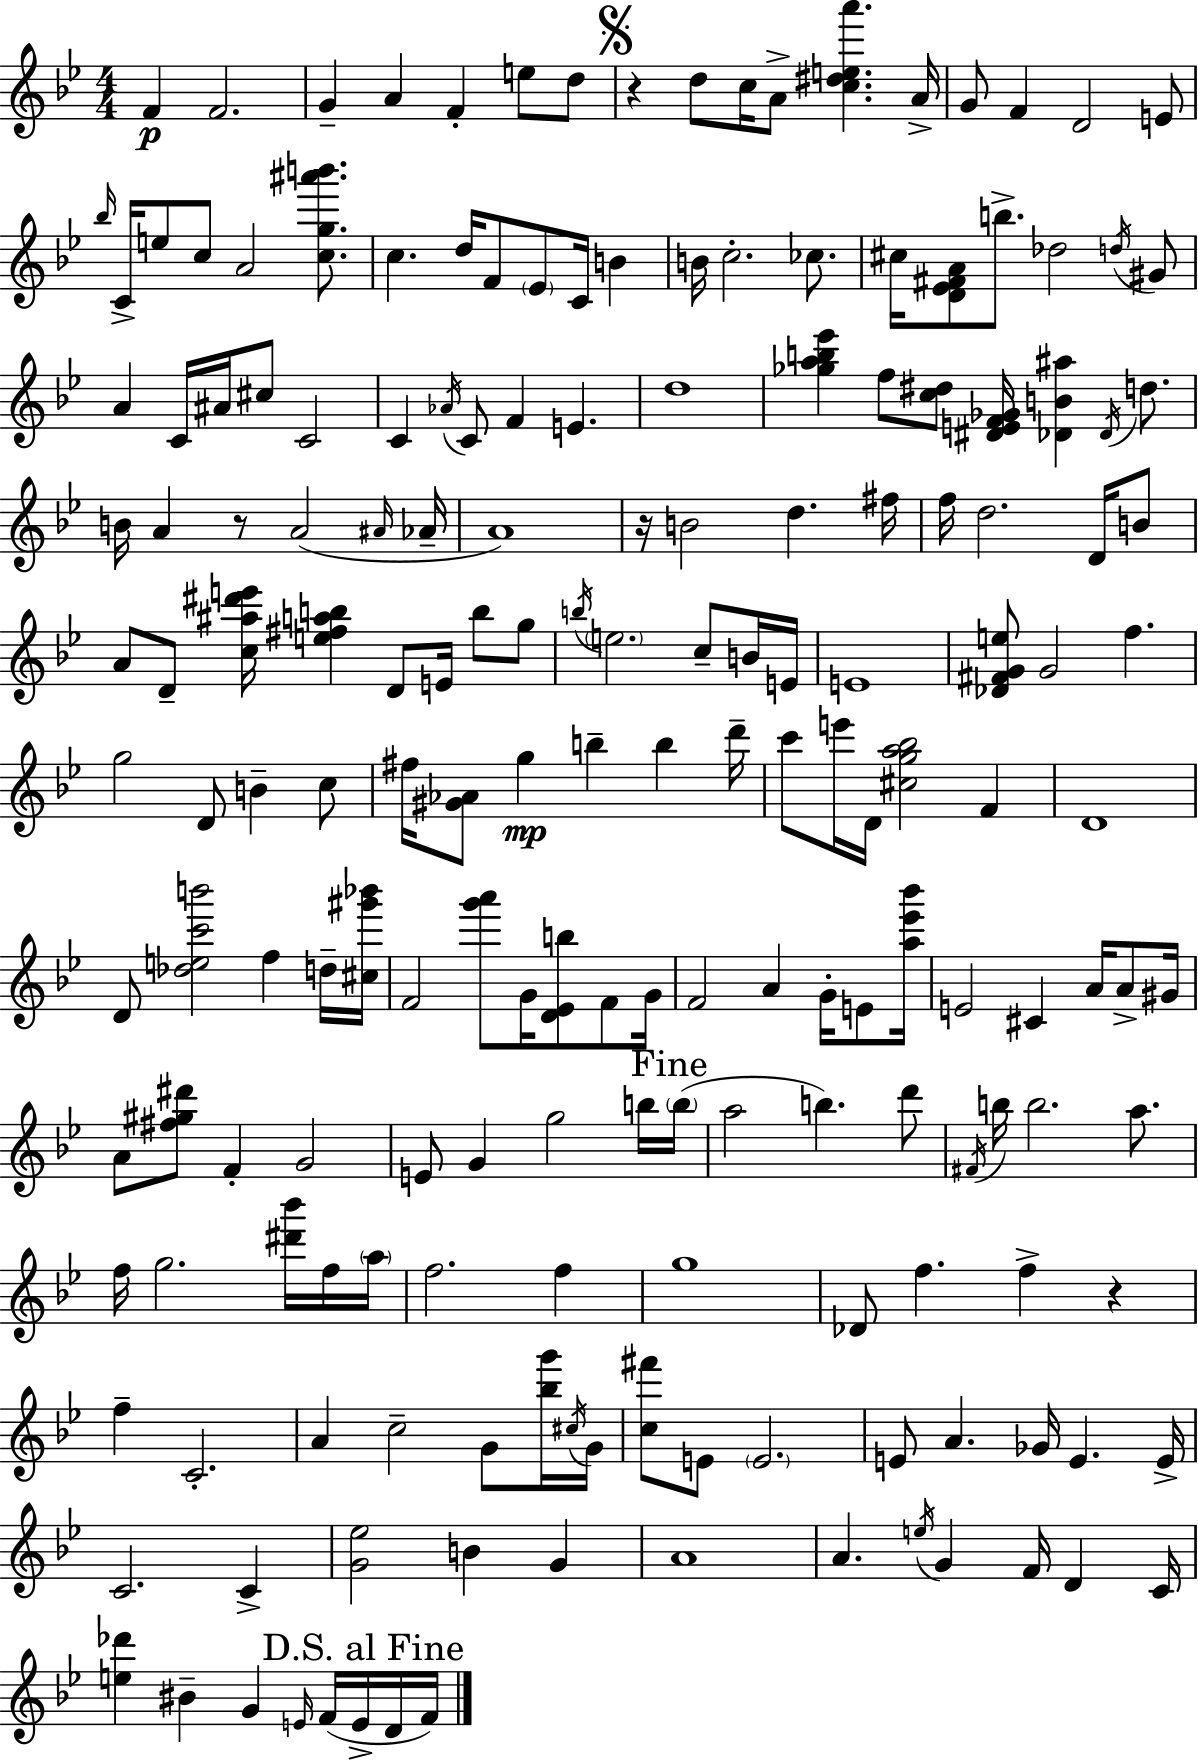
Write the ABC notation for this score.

X:1
T:
M:4/4
L:1/8
K:Gm
!p!F2 F6 | !tenuto!G2 A2 .F2 =e d !segno!| z2 d c/2 !accent!A [c^d=ea']3 !accent!A/2 | G F2 D4 =E |
{b/2} !accent!C/2 =e c A4 [cg^a'=b']3/2 | c3 d/2 F E C/2 =B2 | =B/2 .c6 _c3/2 | ^c/2 [DE^FA] !accent!=b3/2 _d4 {/=d/2} ^G |
A2 C/2 ^A/2 ^c =C4 | C2 {/_A/2} C F2 =E3 | d8 | [_ga=be']2 f [c^d] [^D=EF_G]/2 [_D=B^a]2 {/_D/2} =d3/2 |
=B/2 A2 z (A4 {^A/2} !tenuto!_A/2 | A8) | z/2 =B4 d3 ^f/2 | f/2 d6 D/2 =B |
A !tenuto!D [c^a^d'=e']/2 [=e^f=a=b]2 =D =E/2 =b g | {/=b/2} =e6 !tenuto!c =B/2 =E/2 | =E8 | [_D^FG=e] G4 =f3 |
g4 D !tenuto!=B2 c | ^f/2 [^G_A] !mp!=g2 !tenuto!=b2 =b2 !tenuto!d'/2 | c' =e'/2 D/2 [^cgab]4 F2 | D8 |
D [_d=ec'=b']4 f2 !tenuto!=d/2 [^c^g'_b']/2 | F4 [g'a'] G/2 [DE=b] F G/2 | F4 A2 .G/2 =E [a_e'b']/2 | =E4 ^C2 A/2 !accent!A ^G/2 |
A [^f^g^d'] .=F2 =G4 | =E G2 g4 =b/2 (=b/2 "^Fine"| a4 =b3) d' | {/^F/2} =b/2 =b6 a3/2 |
f/2 g6 [^d'b']/2 f/2 a/2 | f6 f2 | g8 | _D f3 !accent!f2 z2 |
!tenuto!f2 .C6 | A2 !tenuto!c4 G [bg']/2 {/^c/2} G/2 | [c^f'] =E =E6 | =E A3 _G/2 =E3 !accent!=E/2 |
C6 !accent!C2 | [Ge]4 =B2 G2 | A8 | A3 {/=e/2} G2 F/2 D2 C/2 |
[=e_d']2 !tenuto!^B2 G2 {=E/2} (F/2 !accent!=E/2 =D/2 F/2) "^D.S. al Fine"|]